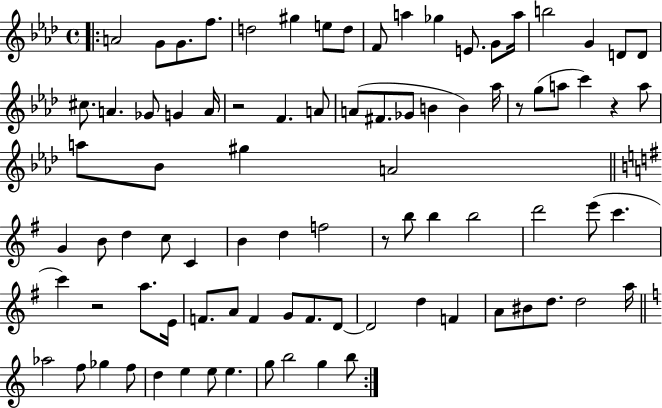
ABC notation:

X:1
T:
M:C
L:1/8
K:Ab
|: =A4 G G3/2 f3/2 | =d4 ^g2 =e =d | F =a2 _g2 =E3/2 =G =a/2 | =b4 G2 =D =D |
^c3/2 =A3 _G =G2 =A/2 | z4 F3 =A | (=A ^F3/2 _G =B2 =B2) _a/2 | z (g =a c'2) z2 =a |
=a B ^g2 =A4 ||
K:G
G2 B d2 c C2 | B2 d2 =f4 | z b b2 b4 | d'4 (e' c'3 |
c'2) z4 a3/2 E/2 | =F3/2 A =F2 G =F3/2 D- | D4 d2 =F2 | A ^B d3/2 d4 a/2 ||
K:C
_a4 f _g2 f | d2 e2 e e3 | g b4 g2 b :|